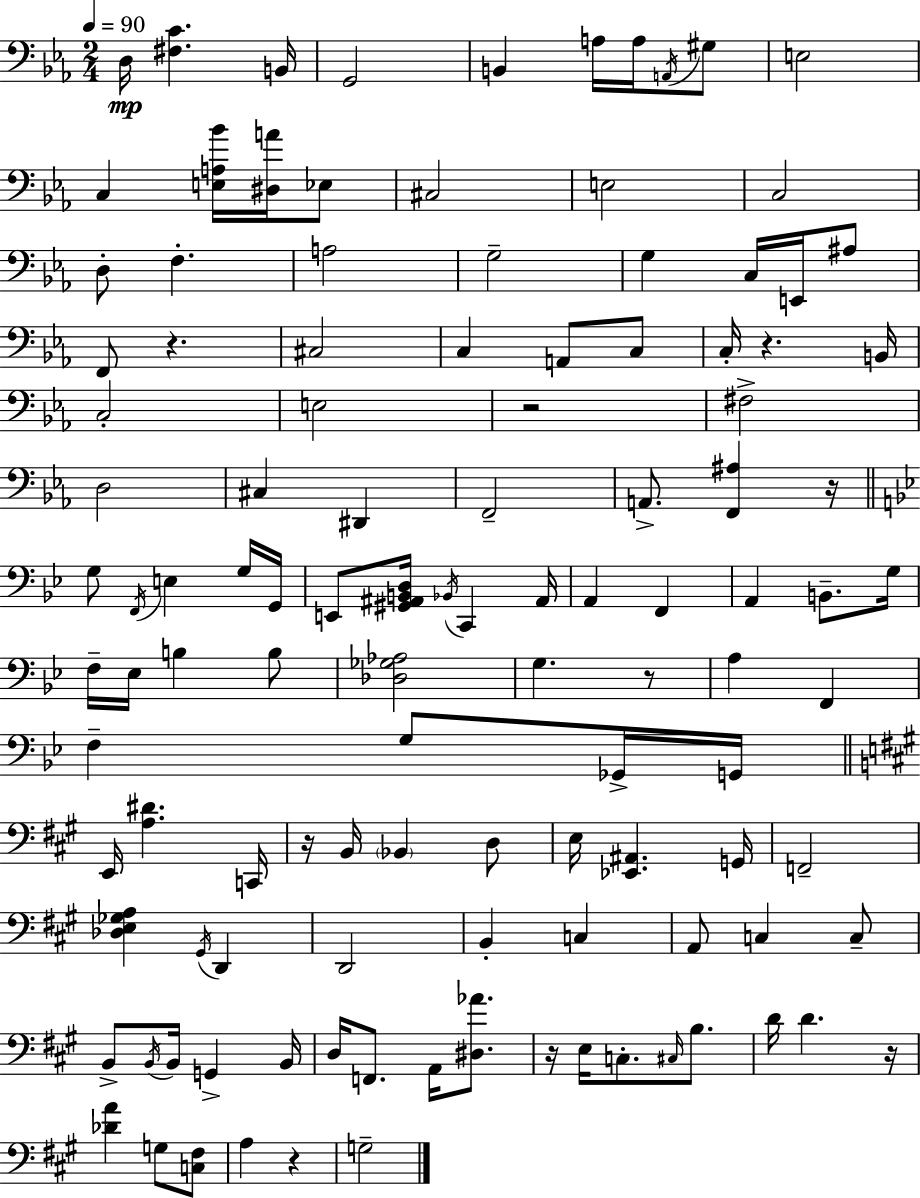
X:1
T:
M:2/4
L:1/8
Q:1/4=90
K:Eb clef=bass
!mp!D,/2 [^F,C]3 =B,,/2 | G,,4 | =B,,2 =A,/2 =A,/2 {/=A,,/2} ^G, | =E,4 |
C,2 [=E,=A,B]/2 [^D,=A]/2 _E, | ^C,4 | =E,4 | C,4 |
.D, .F,3 | =A,4 | !tenuto!G,4 | G,2 C,/2 =E,,/2 ^A, |
F,, z3 | ^C,4 | C,2 =A,, C, | .C,/2 z3 =B,,/2 |
.C,4 | =E,4 | z4 | !accent!^F,4 |
D,4 | ^C,2 ^D,,2 | !tenuto!F,,4 | !accent!=A,,3/2 [F,,^A,]2 z/2 ||
K:Bb clef=bass
G, {/F,,/2} =E,2 G,/2 G,,/2 | =E,, [^G,,^A,,=B,,D,]/2 {/_B,,/2} C,,2 ^A,,/2 | A,,2 F,,2 | A,,2 !tenuto!=B,,3/2 G,/2 |
!tenuto!F,/2 E,/2 =B,2 =B, | [_D,_G,_A,]4 | G,3 z | A,2 F,,2 |
!tenuto!F,2 G, !accent!_G,,/2 =G,,/2 ||
K:A clef=bass
E,,/2 [A,^D]3 =C,,/2 | z/2 B,,/2 _B,,2 D, | E,/2 [_E,,^A,,]3 =G,,/2 | !tenuto!=F,,4 |
[_D,E,_G,A,]2 {/^G,,/2} =D,,2 | D,,4 | .B,,2 =C,2 | A,, =C,2 !tenuto!=C, |
!accent!B,, {/B,,/2} B,,/2 !accent!=G,,2 B,,/2 | D,/2 =F,,3/2 A,,/2 [^D,_A]3/2 | z/2 E,/2 .=C,3/2 {^C,/2} B,3/2 | D/2 D3 z/2 |
[_DA]2 =G, [=C,F,] | A,2 z2 | !tenuto!=G,4 |]